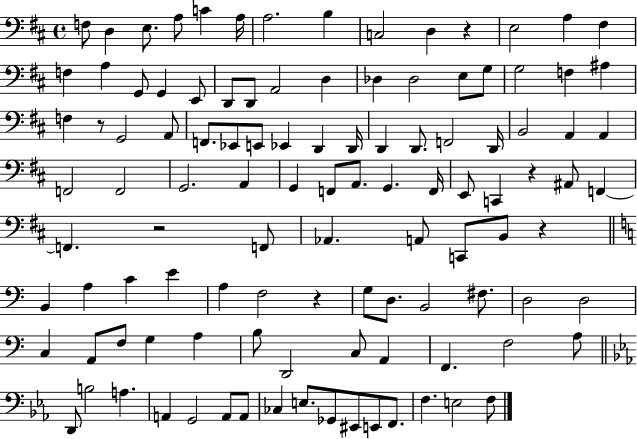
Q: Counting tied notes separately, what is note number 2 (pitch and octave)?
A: D3